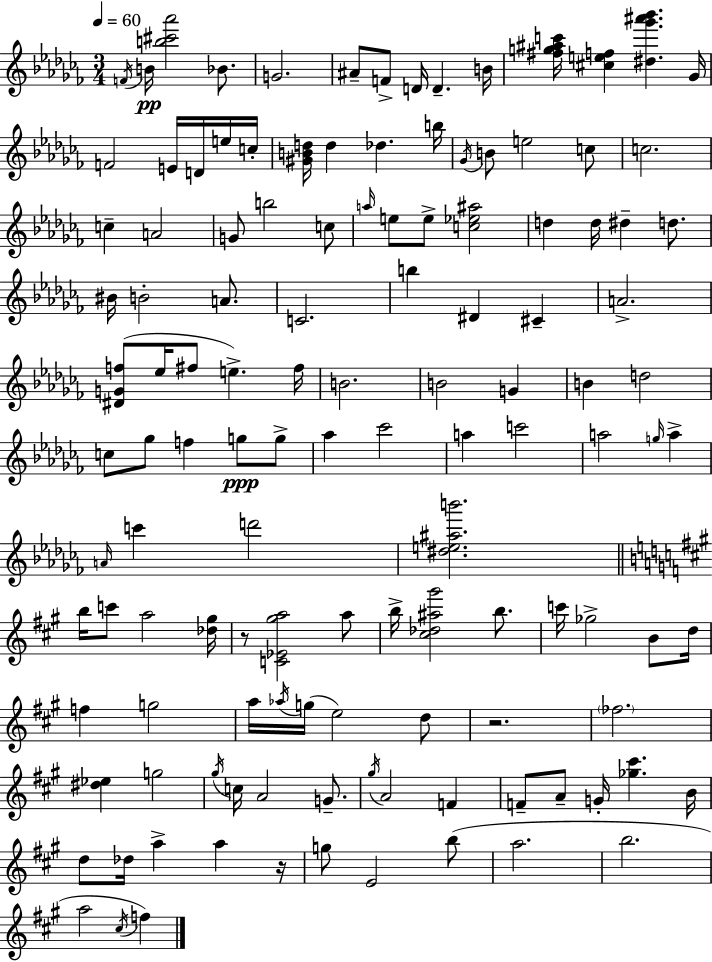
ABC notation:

X:1
T:
M:3/4
L:1/8
Q:1/4=60
K:Abm
{/=F/2} !pp!=B/2 [=b^c'a']4 _B3/2 | =G6 | !tenuto!^A !accent!=F =D/2 !tenuto!=D3 =B/2 | [^f=g^a=c']/2 [^c=e=f]2 [^d_g'^a'b']3 _G/2 |
=F4 =E/2 =D/2 =e/2 .=c/2 | [^G=B=d]/2 =d2 _d3 =b/2 | {/G/2} =B =e4 =c | =c6 |
!tenuto!=c2 =A4 | =G =b4 =c | {=a/2} =e !accent!=e [=c_e^a]4 | =d2 =d/2 !tenuto!^d2 =d3/2 |
^B/2 .=B4 =A3/2 | =C6 | =b2 ^D2 !tenuto!^C2 | !accent!=A6 |
([^D=G=f] e/2 ^f !accent!=e3) ^f/2 | =B6 | =B4 =G2 | =B2 =d4 |
=c g =f2 !ppp!=g !accent!=g | a2 c'4 | =a2 =c'4 | =a4 {=g/2} !accent!=a2 |
{=A/2} =c'2 =d'4 | [^d=e^a=b']6 ||
K:A
b/2 =c' a4 [_dg]/2 | z [=C_Ega]4 a | !accent!b/2 [c_d^ag']4 b3/2 | =c'/2 !accent!_g4 B d/2 |
=f2 =g4 | a/2 {/_a/2} (=g/2 e4) d | z6 | _f6 |
[^d_e]2 =g4 | {/g/2} =c/2 A4 !tenuto!=G3/2 | {/g/2} A4 =F2 | !tenuto!=F !tenuto!A .=G/2 [_gc']3 B/2 |
d _d/2 !accent!a2 a2 z/2 | =g E4 (b | a6 | b6 |
a4 {/c/2} =f2) |]